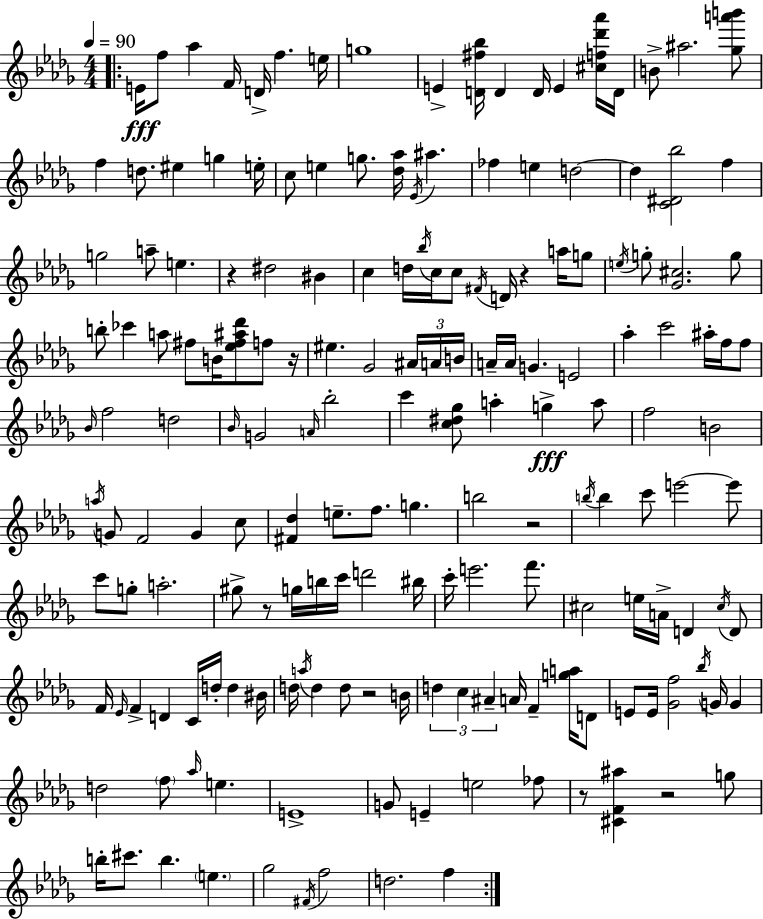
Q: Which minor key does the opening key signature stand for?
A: Bb minor